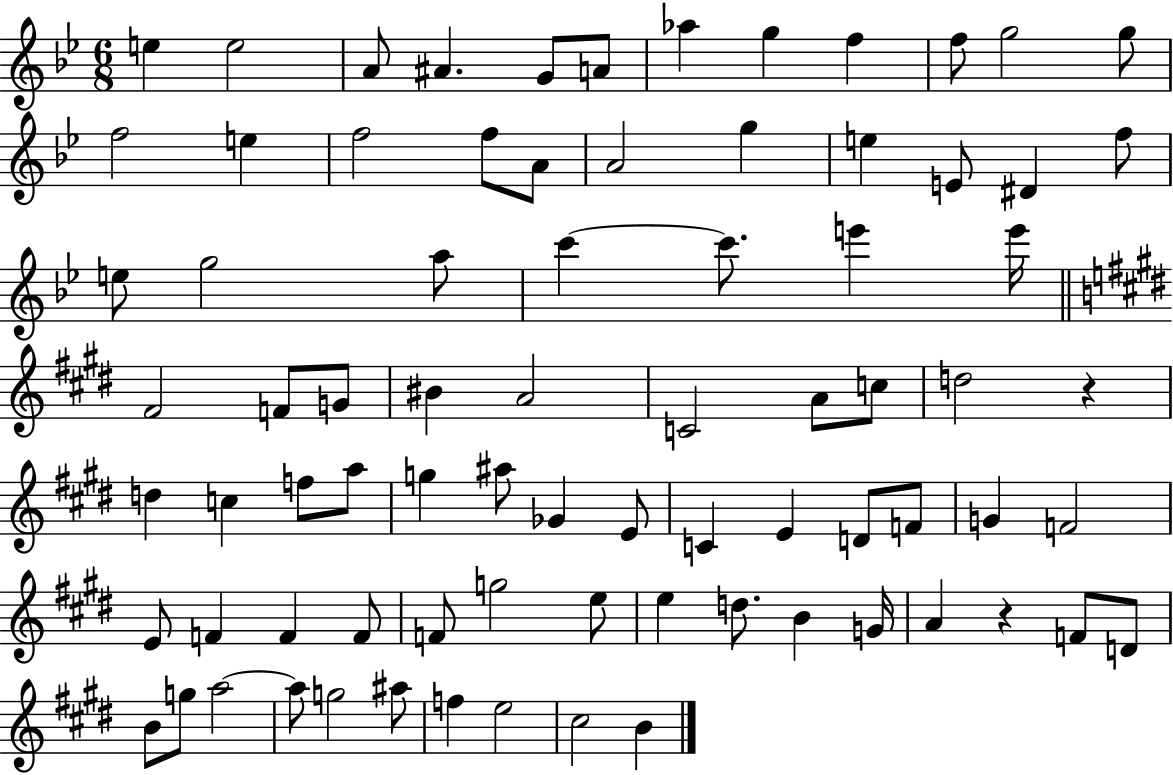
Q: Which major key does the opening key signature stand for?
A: Bb major